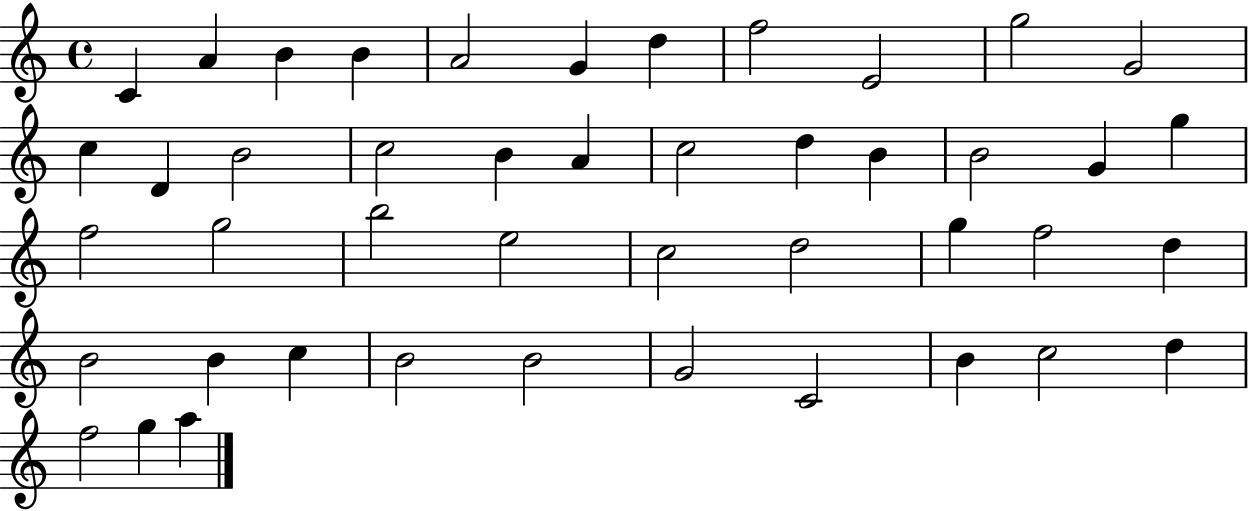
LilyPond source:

{
  \clef treble
  \time 4/4
  \defaultTimeSignature
  \key c \major
  c'4 a'4 b'4 b'4 | a'2 g'4 d''4 | f''2 e'2 | g''2 g'2 | \break c''4 d'4 b'2 | c''2 b'4 a'4 | c''2 d''4 b'4 | b'2 g'4 g''4 | \break f''2 g''2 | b''2 e''2 | c''2 d''2 | g''4 f''2 d''4 | \break b'2 b'4 c''4 | b'2 b'2 | g'2 c'2 | b'4 c''2 d''4 | \break f''2 g''4 a''4 | \bar "|."
}